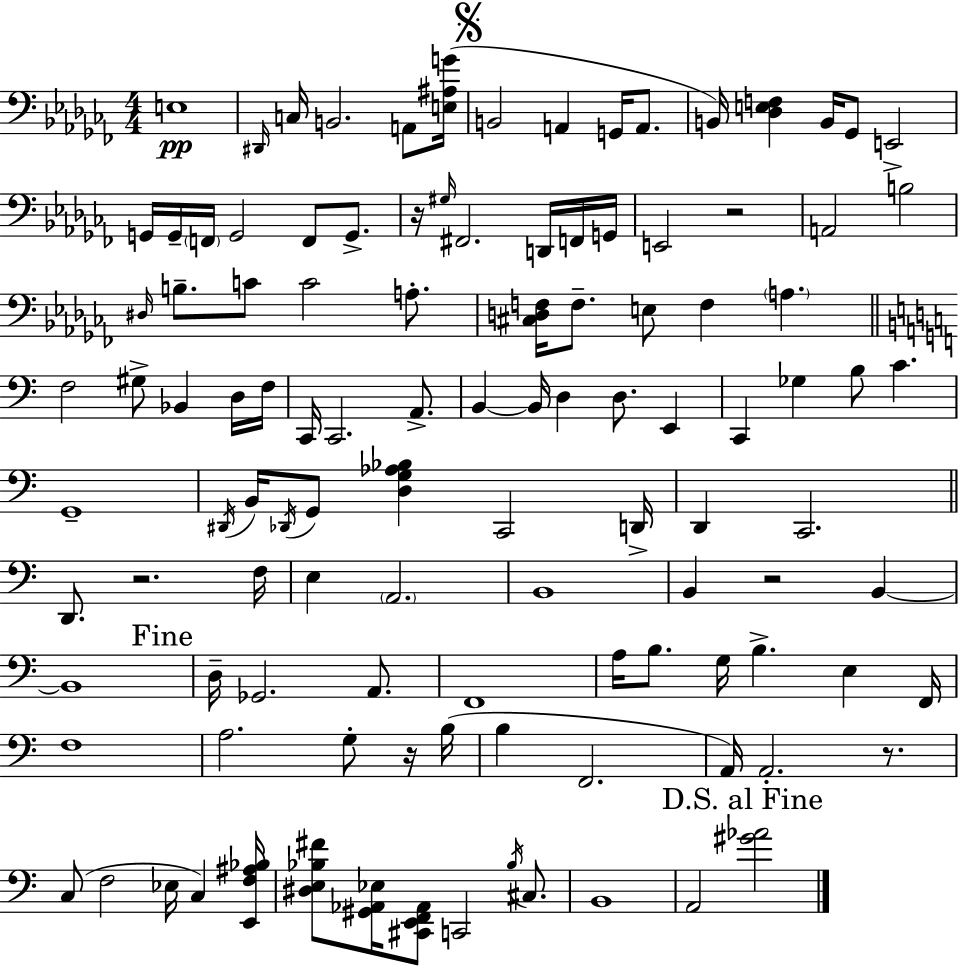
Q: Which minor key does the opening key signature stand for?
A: Ab minor